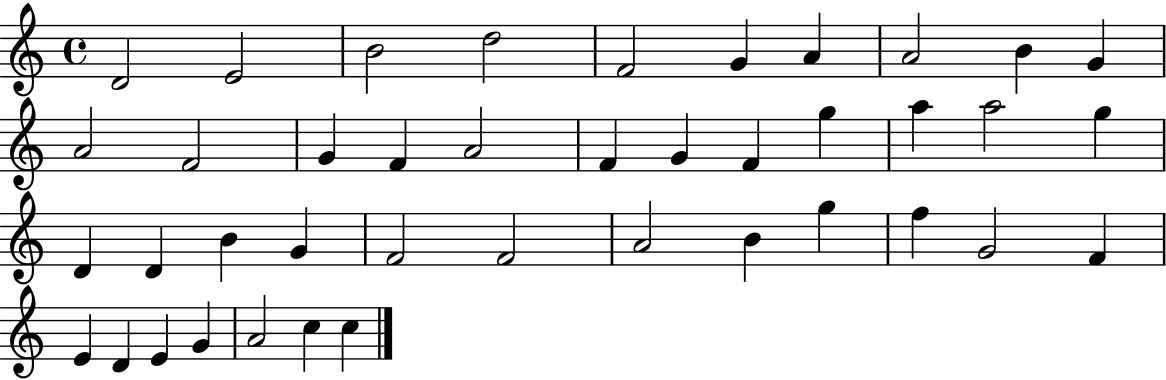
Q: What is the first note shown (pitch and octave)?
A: D4